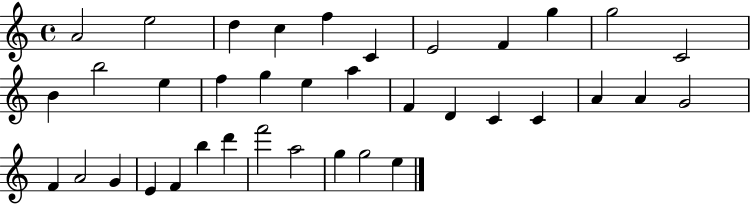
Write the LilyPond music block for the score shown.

{
  \clef treble
  \time 4/4
  \defaultTimeSignature
  \key c \major
  a'2 e''2 | d''4 c''4 f''4 c'4 | e'2 f'4 g''4 | g''2 c'2 | \break b'4 b''2 e''4 | f''4 g''4 e''4 a''4 | f'4 d'4 c'4 c'4 | a'4 a'4 g'2 | \break f'4 a'2 g'4 | e'4 f'4 b''4 d'''4 | f'''2 a''2 | g''4 g''2 e''4 | \break \bar "|."
}